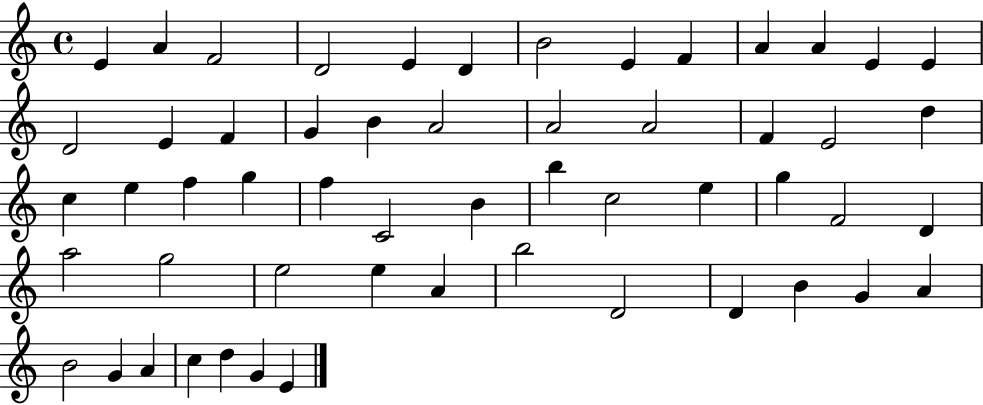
E4/q A4/q F4/h D4/h E4/q D4/q B4/h E4/q F4/q A4/q A4/q E4/q E4/q D4/h E4/q F4/q G4/q B4/q A4/h A4/h A4/h F4/q E4/h D5/q C5/q E5/q F5/q G5/q F5/q C4/h B4/q B5/q C5/h E5/q G5/q F4/h D4/q A5/h G5/h E5/h E5/q A4/q B5/h D4/h D4/q B4/q G4/q A4/q B4/h G4/q A4/q C5/q D5/q G4/q E4/q